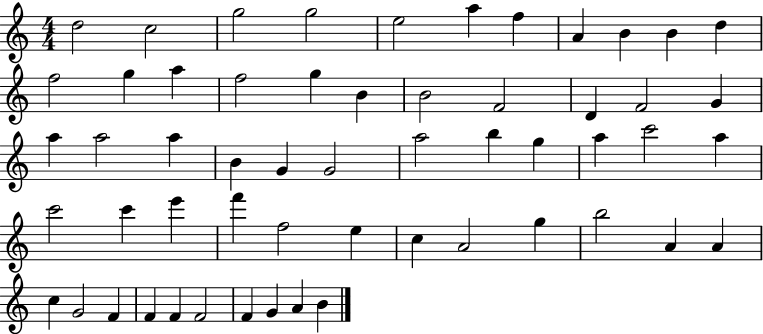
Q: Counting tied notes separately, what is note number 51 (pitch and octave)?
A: F4